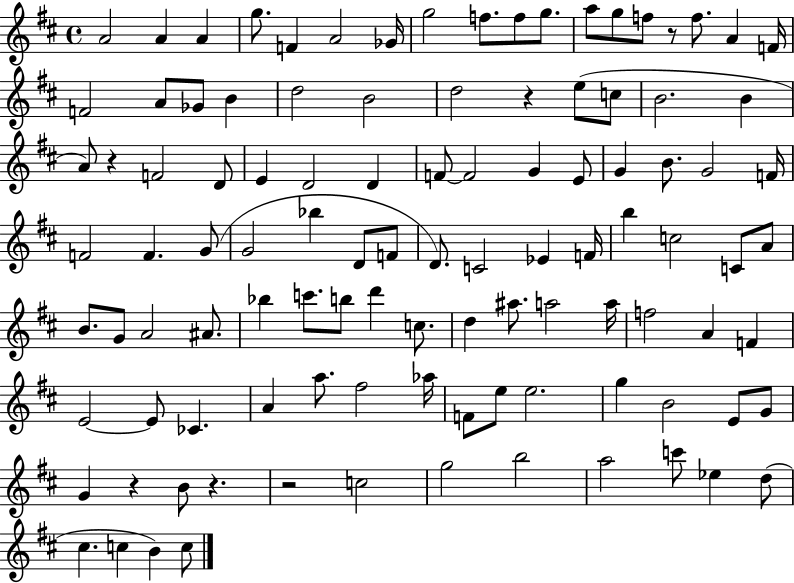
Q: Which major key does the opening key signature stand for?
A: D major